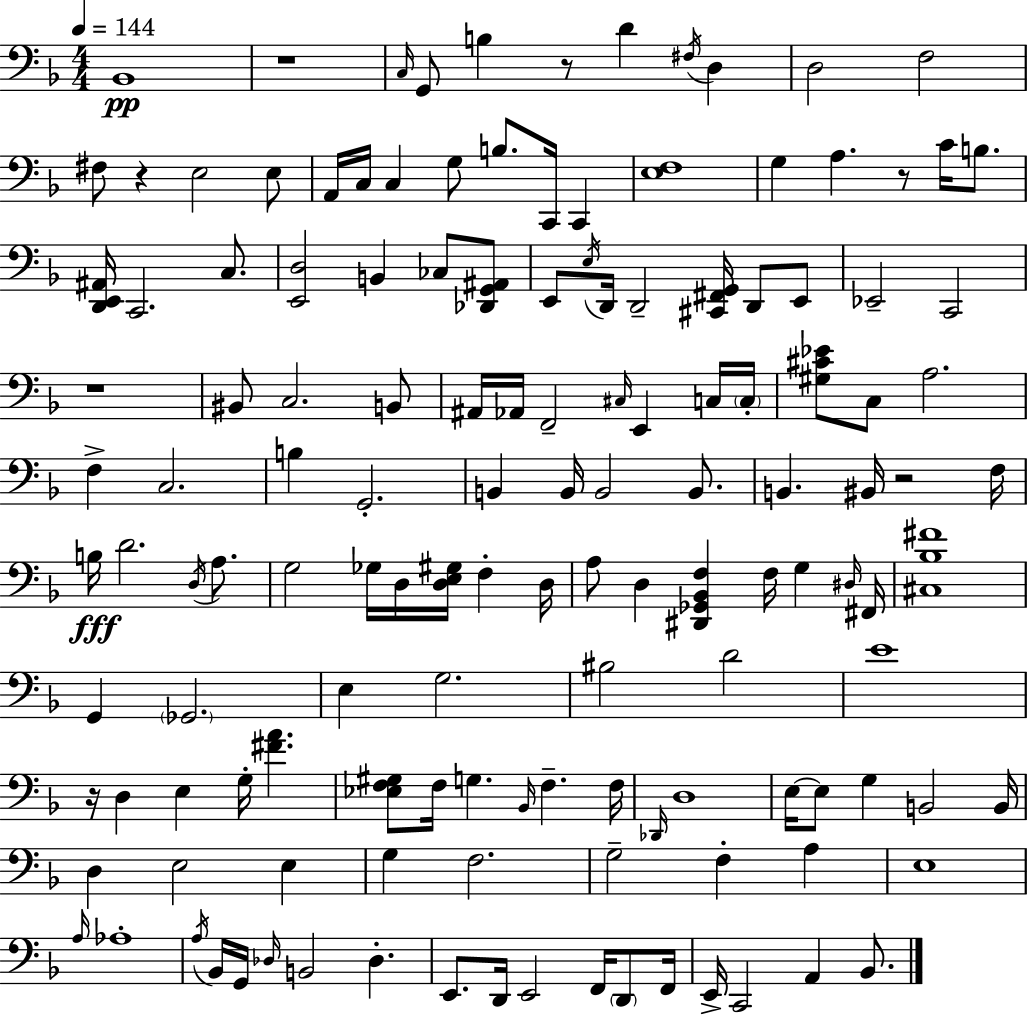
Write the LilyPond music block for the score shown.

{
  \clef bass
  \numericTimeSignature
  \time 4/4
  \key f \major
  \tempo 4 = 144
  bes,1\pp | r1 | \grace { c16 } g,8 b4 r8 d'4 \acciaccatura { fis16 } d4 | d2 f2 | \break fis8 r4 e2 e8 | a,16 c16 c4 g8 b8. c,16 c,4 | <e f>1 | g4 a4. r8 c'16 b8. | \break <d, e, ais,>16 c,2. c8. | <e, d>2 b,4 ces8 <des, g, ais,>8 | e,8 \acciaccatura { e16 } d,16 d,2-- <cis, fis, g,>16 d,8 e,8 | ees,2-- c,2 | \break r1 | bis,8 c2. b,8 | ais,16 aes,16 f,2-- \grace { cis16 } e,4 c16 \parenthesize c16-. | <gis cis' ees'>8 c8 a2. | \break f4-> c2. | b4 g,2.-. | b,4 b,16 b,2 b,8. | b,4. bis,16 r2 f16 | \break b16\fff d'2. \acciaccatura { d16 } a8. | g2 ges16 d16 <d e gis>16 f4-. d16 | a8 d4 <dis, ges, bes, f>4 f16 g4 \grace { dis16 } fis,16 | <cis bes fis'>1 | \break g,4 \parenthesize ges,2. | e4 g2. | bis2 d'2 | e'1 | \break r16 d4 e4 g16-. <fis' a'>4. | <ees f gis>8 f16 g4. \grace { bes,16 } f4.-- f16 | \grace { des,16 } d1 | e16~ e8 g4 b,2 b,16 | \break d4 e2 e4 | g4 f2. | g2-- f4-. a4 | e1 | \break \grace { a16 } aes1-. | \acciaccatura { a16 } bes,16 g,16 \grace { des16 } b,2 des4.-. | e,8. d,16 e,2 f,16 \parenthesize d,8 f,16 | e,16-> c,2 a,4 bes,8. | \break \bar "|."
}